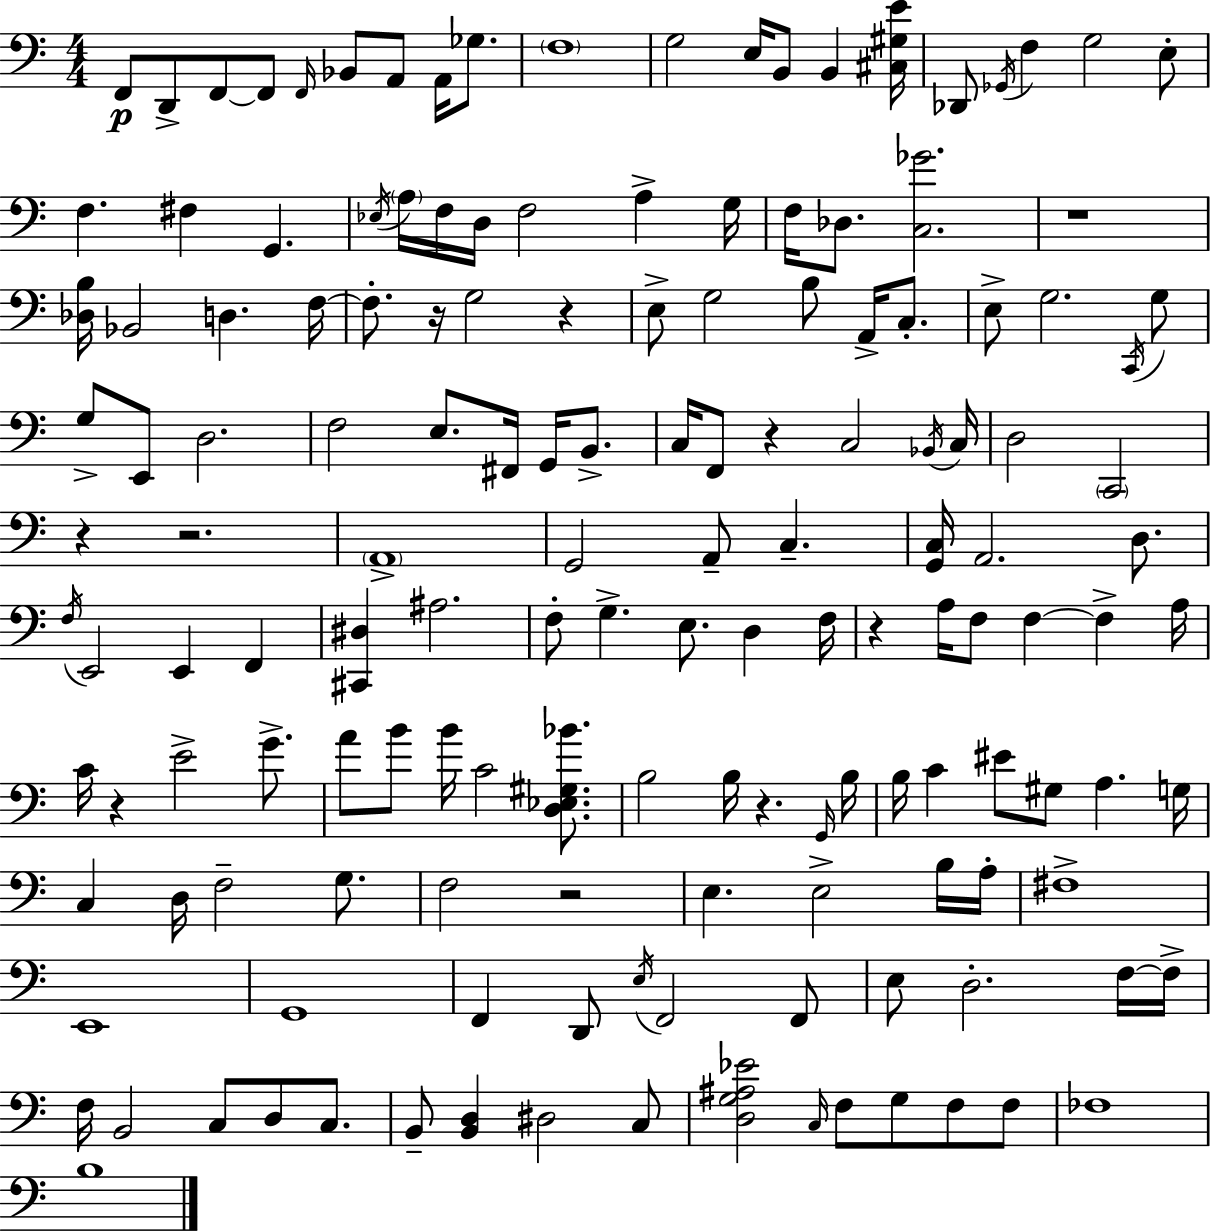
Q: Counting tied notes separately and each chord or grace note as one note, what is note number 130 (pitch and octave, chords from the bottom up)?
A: C3